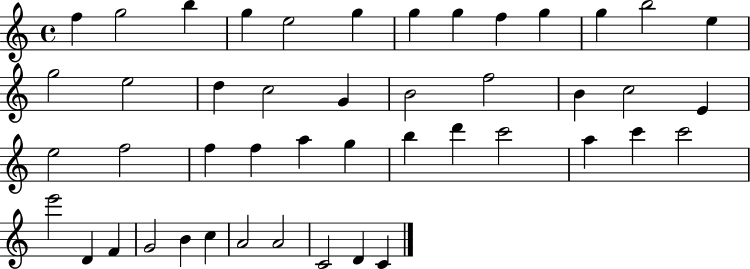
{
  \clef treble
  \time 4/4
  \defaultTimeSignature
  \key c \major
  f''4 g''2 b''4 | g''4 e''2 g''4 | g''4 g''4 f''4 g''4 | g''4 b''2 e''4 | \break g''2 e''2 | d''4 c''2 g'4 | b'2 f''2 | b'4 c''2 e'4 | \break e''2 f''2 | f''4 f''4 a''4 g''4 | b''4 d'''4 c'''2 | a''4 c'''4 c'''2 | \break e'''2 d'4 f'4 | g'2 b'4 c''4 | a'2 a'2 | c'2 d'4 c'4 | \break \bar "|."
}